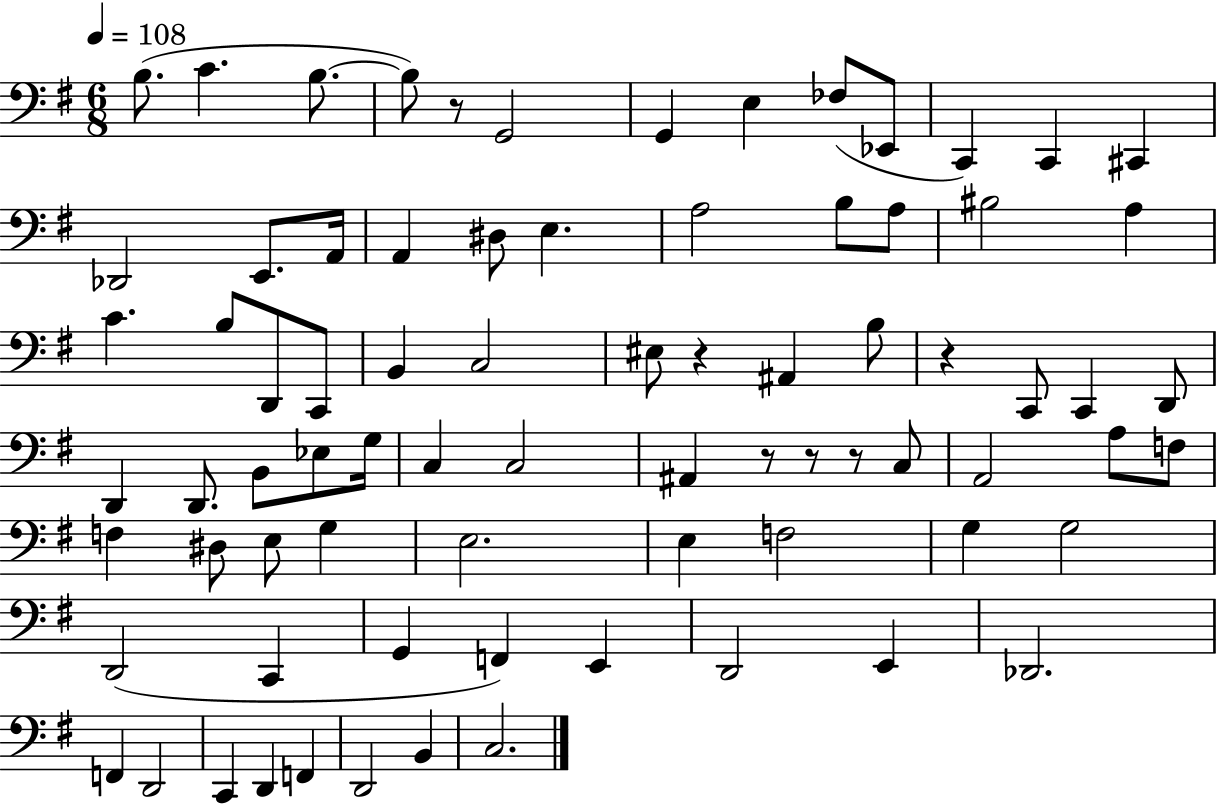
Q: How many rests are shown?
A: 6